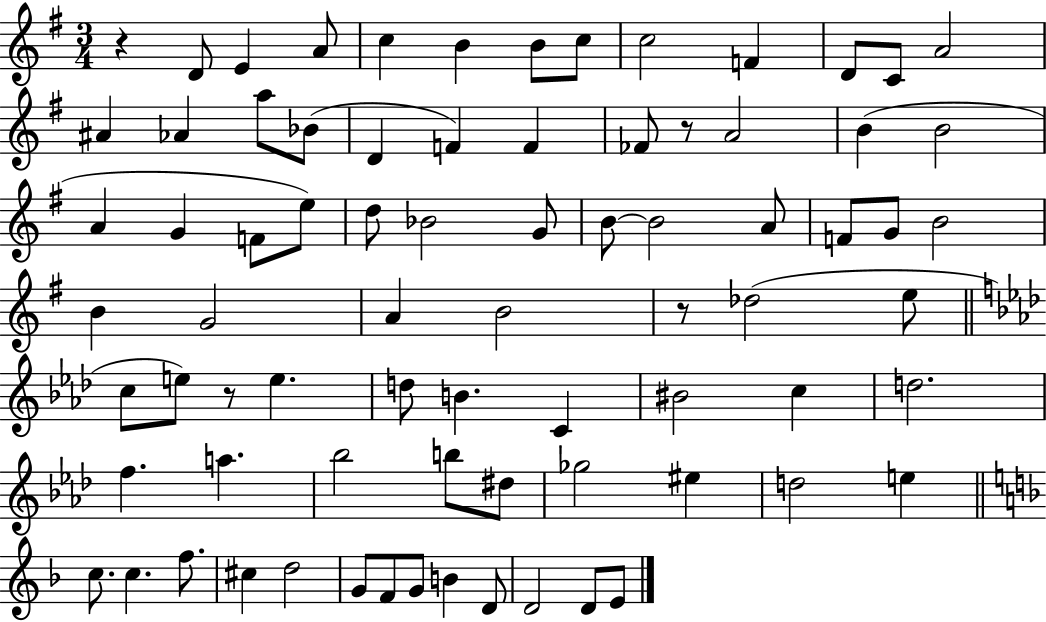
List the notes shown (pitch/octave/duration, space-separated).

R/q D4/e E4/q A4/e C5/q B4/q B4/e C5/e C5/h F4/q D4/e C4/e A4/h A#4/q Ab4/q A5/e Bb4/e D4/q F4/q F4/q Fb4/e R/e A4/h B4/q B4/h A4/q G4/q F4/e E5/e D5/e Bb4/h G4/e B4/e B4/h A4/e F4/e G4/e B4/h B4/q G4/h A4/q B4/h R/e Db5/h E5/e C5/e E5/e R/e E5/q. D5/e B4/q. C4/q B#4/h C5/q D5/h. F5/q. A5/q. Bb5/h B5/e D#5/e Gb5/h E#5/q D5/h E5/q C5/e. C5/q. F5/e. C#5/q D5/h G4/e F4/e G4/e B4/q D4/e D4/h D4/e E4/e